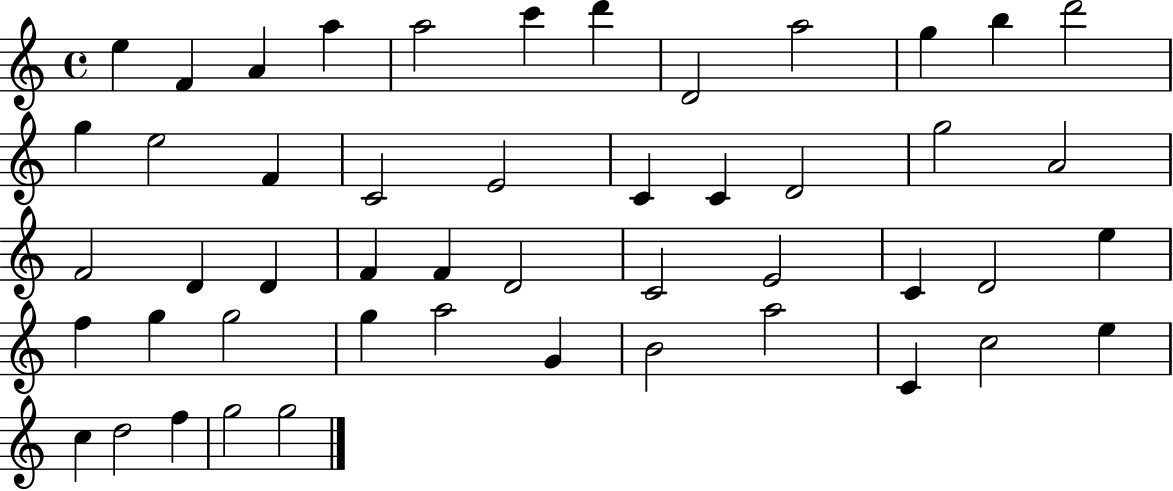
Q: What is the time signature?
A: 4/4